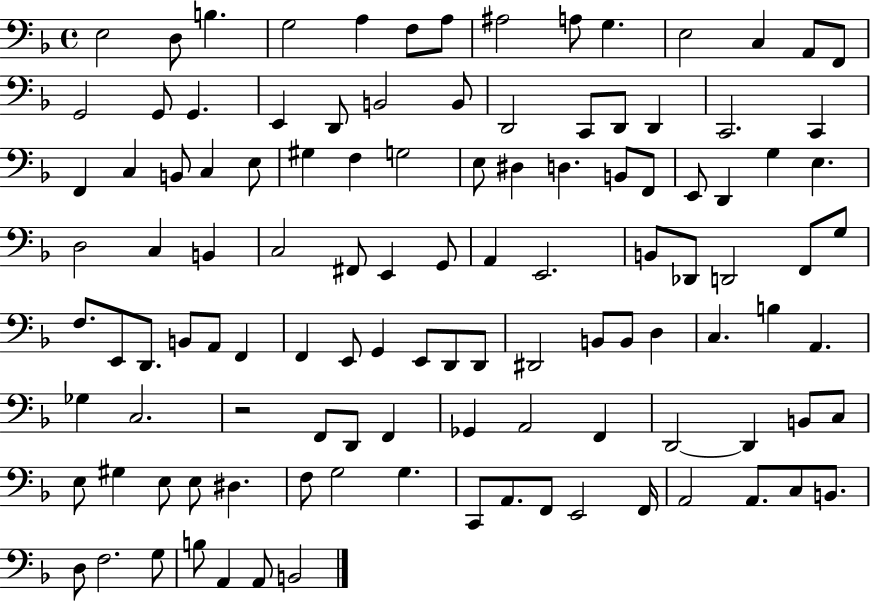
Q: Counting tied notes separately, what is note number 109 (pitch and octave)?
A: G3